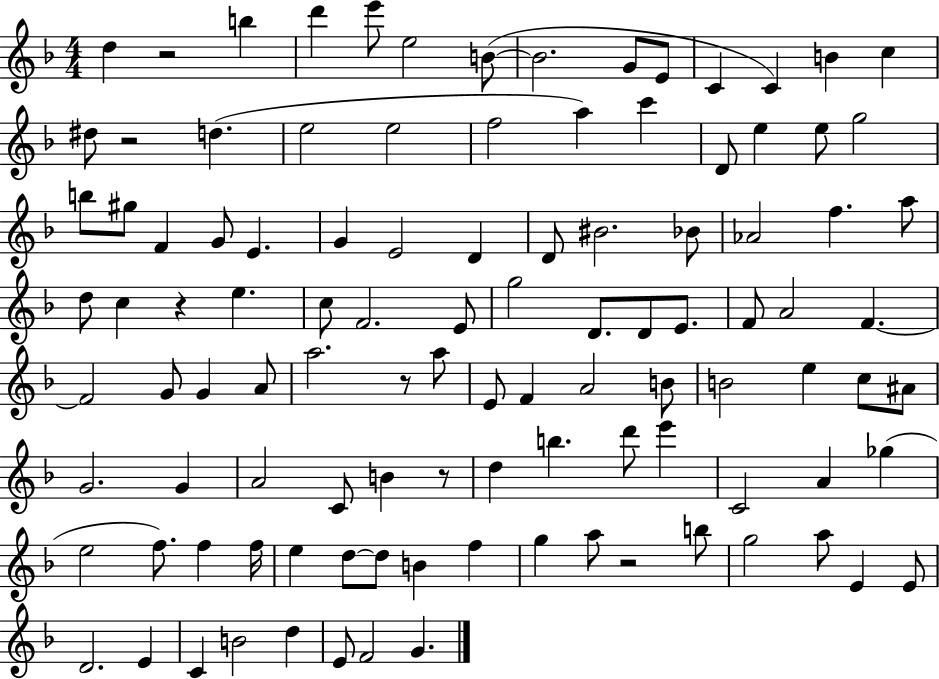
D5/q R/h B5/q D6/q E6/e E5/h B4/e B4/h. G4/e E4/e C4/q C4/q B4/q C5/q D#5/e R/h D5/q. E5/h E5/h F5/h A5/q C6/q D4/e E5/q E5/e G5/h B5/e G#5/e F4/q G4/e E4/q. G4/q E4/h D4/q D4/e B#4/h. Bb4/e Ab4/h F5/q. A5/e D5/e C5/q R/q E5/q. C5/e F4/h. E4/e G5/h D4/e. D4/e E4/e. F4/e A4/h F4/q. F4/h G4/e G4/q A4/e A5/h. R/e A5/e E4/e F4/q A4/h B4/e B4/h E5/q C5/e A#4/e G4/h. G4/q A4/h C4/e B4/q R/e D5/q B5/q. D6/e E6/q C4/h A4/q Gb5/q E5/h F5/e. F5/q F5/s E5/q D5/e D5/e B4/q F5/q G5/q A5/e R/h B5/e G5/h A5/e E4/q E4/e D4/h. E4/q C4/q B4/h D5/q E4/e F4/h G4/q.